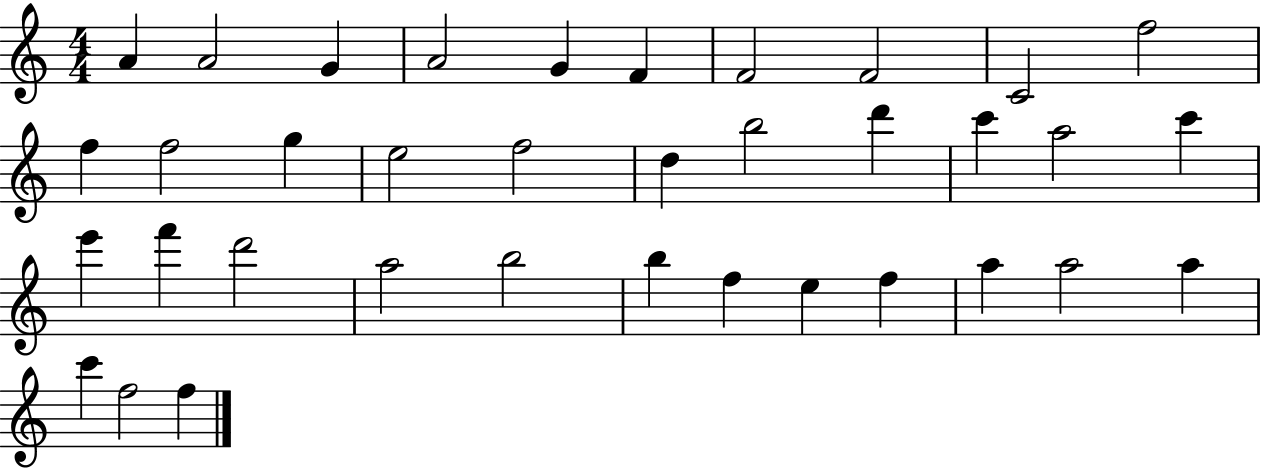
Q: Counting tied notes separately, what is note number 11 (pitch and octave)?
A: F5